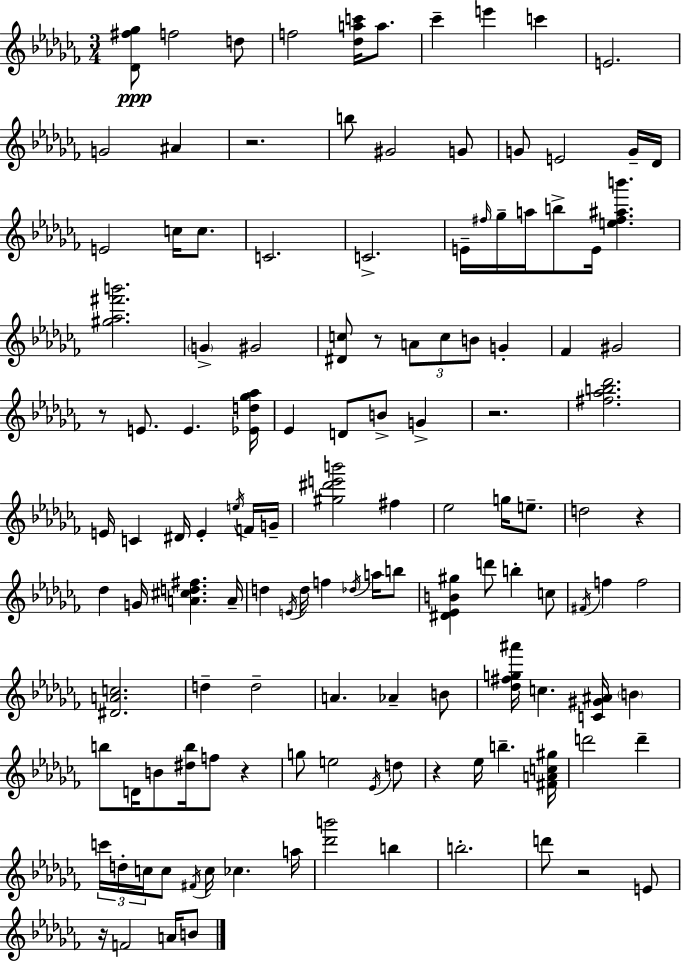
{
  \clef treble
  \numericTimeSignature
  \time 3/4
  \key aes \minor
  <des' fis'' ges''>8\ppp f''2 d''8 | f''2 <des'' a'' c'''>16 a''8. | ces'''4-- e'''4 c'''4 | e'2. | \break g'2 ais'4 | r2. | b''8 gis'2 g'8 | g'8 e'2 g'16-- des'16 | \break e'2 c''16 c''8. | c'2. | c'2.-> | e'16-- \grace { fis''16 } ges''16-- a''16 b''8-> e'16 <e'' fis'' ais'' b'''>4. | \break <gis'' aes'' fis''' b'''>2. | \parenthesize g'4-> gis'2 | <dis' c''>8 r8 \tuplet 3/2 { a'8 c''8 b'8 } g'4-. | fes'4 gis'2 | \break r8 e'8. e'4. <ees' d'' ges'' aes''>16 | ees'4 d'8 b'8-> g'4-> | r2. | <fis'' aes'' b'' des'''>2. | \break e'16 c'4 dis'16 e'4-. \acciaccatura { e''16 } f'16 g'16-- | <gis'' dis''' e''' b'''>2 fis''4 | ees''2 g''16 e''8.-- | d''2 r4 | \break des''4 g'16 <a' cis'' d'' fis''>4. a'16-- | d''4 \acciaccatura { e'16 } d''16 f''4 \acciaccatura { des''16 } a''16 b''8 | <dis' ees' b' gis''>4 d'''8 b''4-. c''8 | \acciaccatura { fis'16 } f''4 f''2 | \break <dis' a' c''>2. | d''4-- d''2-- | a'4. aes'4-- b'8 | <des'' fis'' g'' ais'''>16 c''4. <c' gis' ais'>16 \parenthesize b'4 | \break b''8 d'16 b'8 <dis'' b''>16 f''8 r4 | g''8 e''2 \acciaccatura { ees'16 } d''8 | r4 ees''16 b''4.-- <fis' a' c'' gis''>16 | d'''2 d'''4-- | \break \tuplet 3/2 { c'''16 d''16-. c''16 } c''8 \acciaccatura { fis'16 } c''16 ces''4. a''16 | <des''' b'''>2 b''4 | b''2.-. | d'''8 r2 e'8 | \break r16 f'2 a'16 b'8 | \bar "|."
}